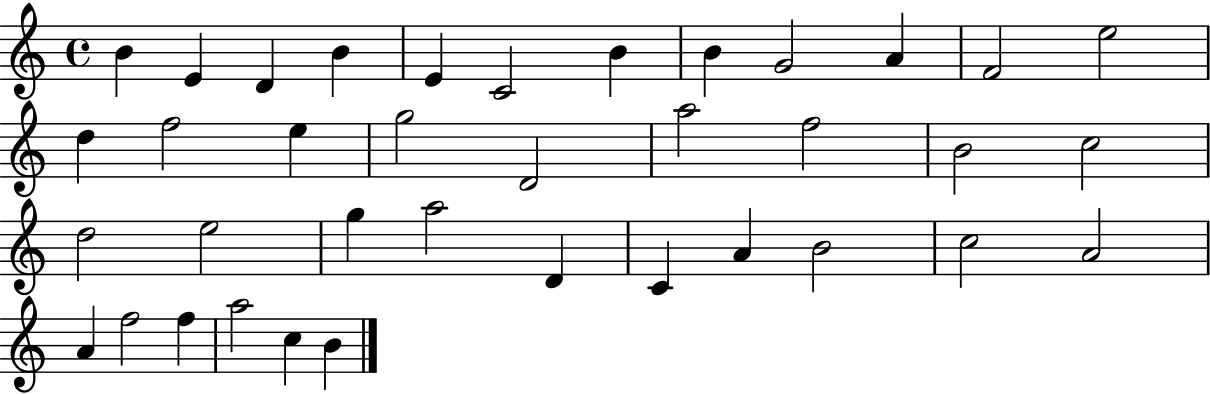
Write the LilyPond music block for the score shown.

{
  \clef treble
  \time 4/4
  \defaultTimeSignature
  \key c \major
  b'4 e'4 d'4 b'4 | e'4 c'2 b'4 | b'4 g'2 a'4 | f'2 e''2 | \break d''4 f''2 e''4 | g''2 d'2 | a''2 f''2 | b'2 c''2 | \break d''2 e''2 | g''4 a''2 d'4 | c'4 a'4 b'2 | c''2 a'2 | \break a'4 f''2 f''4 | a''2 c''4 b'4 | \bar "|."
}